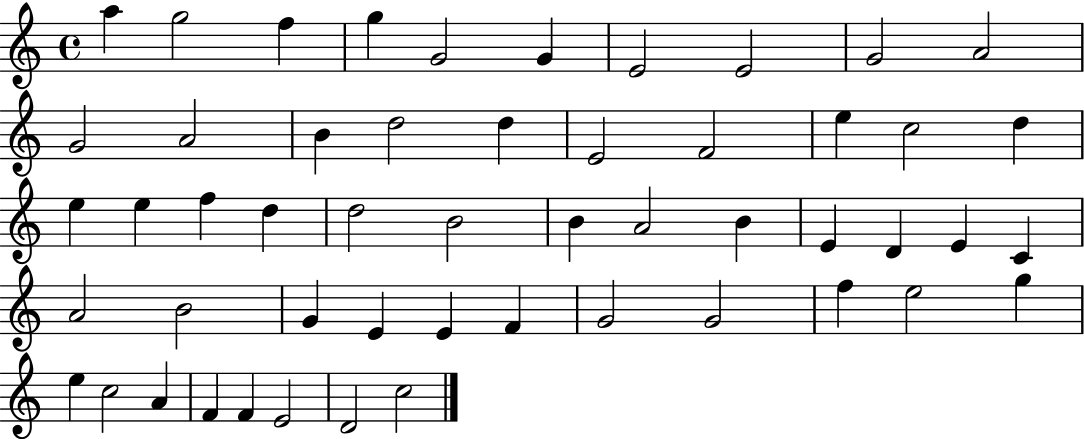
{
  \clef treble
  \time 4/4
  \defaultTimeSignature
  \key c \major
  a''4 g''2 f''4 | g''4 g'2 g'4 | e'2 e'2 | g'2 a'2 | \break g'2 a'2 | b'4 d''2 d''4 | e'2 f'2 | e''4 c''2 d''4 | \break e''4 e''4 f''4 d''4 | d''2 b'2 | b'4 a'2 b'4 | e'4 d'4 e'4 c'4 | \break a'2 b'2 | g'4 e'4 e'4 f'4 | g'2 g'2 | f''4 e''2 g''4 | \break e''4 c''2 a'4 | f'4 f'4 e'2 | d'2 c''2 | \bar "|."
}